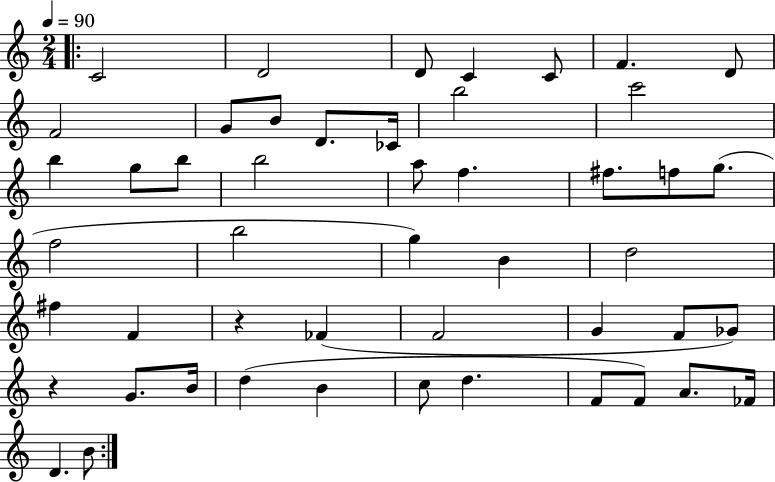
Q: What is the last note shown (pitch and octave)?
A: B4